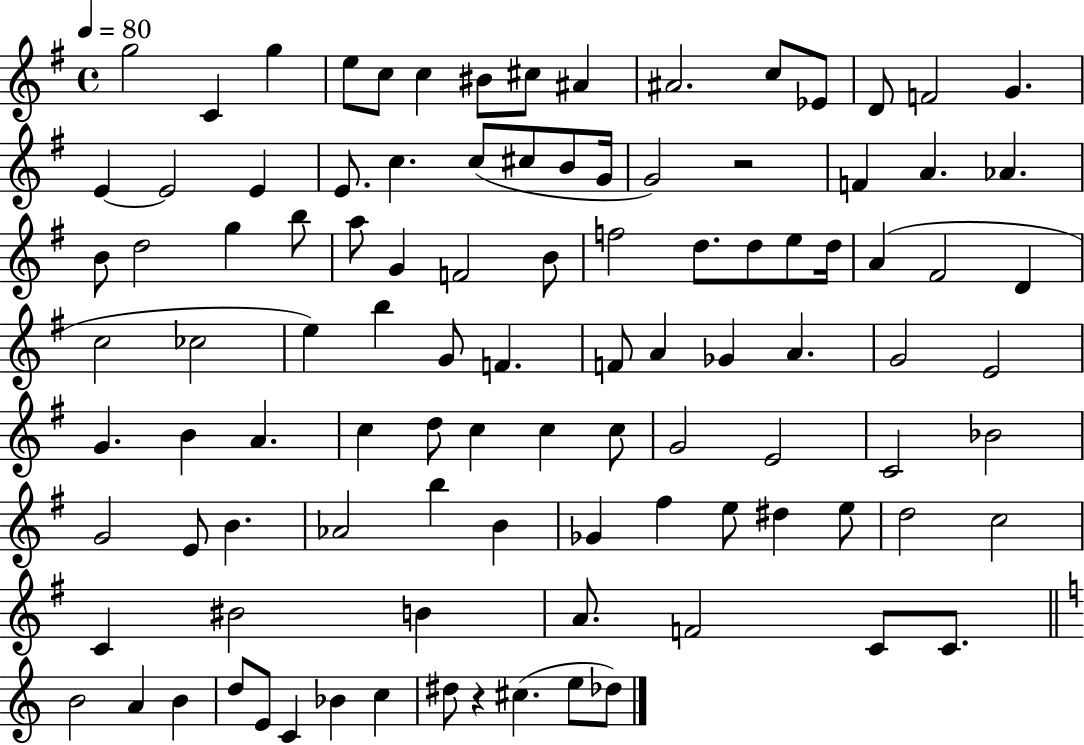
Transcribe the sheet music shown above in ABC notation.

X:1
T:
M:C
L:1/8
Q:1/4=80
K:G
g4 C2 g2 | e c c2 ^B ^c ^A2 | ^A6 c _E | D =F4 G3 |
E2- E4 E2 | E3/2 c3 (c ^c B G/2 | G4) z4 | =F2 A3 _A3 |
B d4 g2 b | a G2 =F4 B | =f4 d3/2 d e d/2 | (A2 F4 D2 |
c4 _c4 | e2) b2 G =F3 | =F A2 _G2 A3 | G4 E4 |
G3 B2 A3 | c2 d c2 c2 c | G4 E4 | C4 _B4 |
G4 E B3 | _A4 b2 B2 | _G2 f2 e ^d2 e | d4 c4 |
C2 ^B4 =B2 | A3/2 =F4 C C3/2 ||
K:C
B4 A2 B2 | d E C2 _B2 c2 | ^d z2 (^c3 e _d) |]